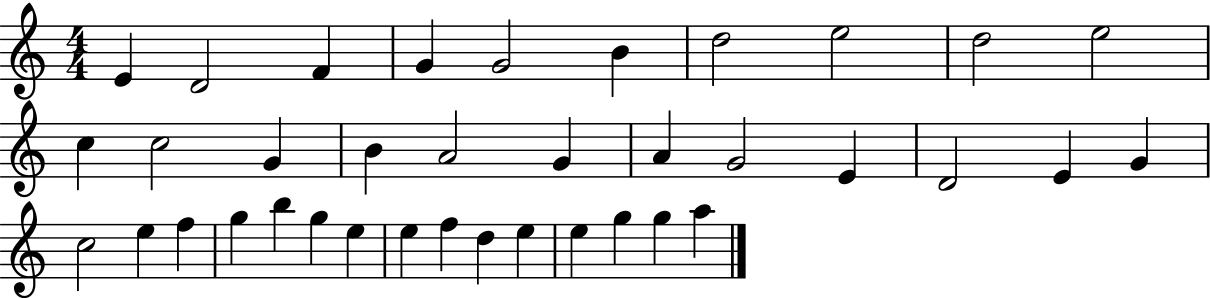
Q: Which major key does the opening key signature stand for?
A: C major